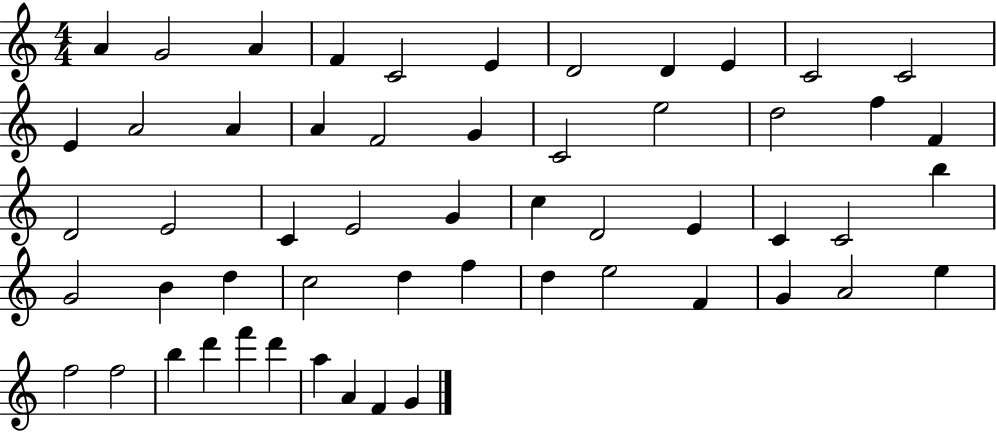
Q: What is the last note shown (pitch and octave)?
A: G4